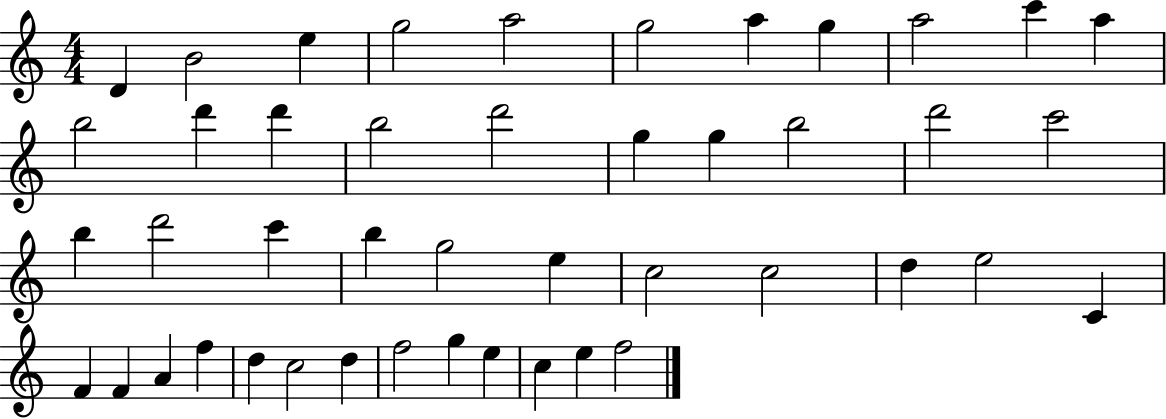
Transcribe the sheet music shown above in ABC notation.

X:1
T:
M:4/4
L:1/8
K:C
D2 B4 e2 | g4 a4 | g4 a2 g2 | a4 c'2 a2 |
b4 d'2 d'2 | b4 d'4 | g2 g2 b4 | d'4 c'4 |
b2 d'4 c'2 | b2 g4 e2 | c4 c4 | d2 e4 C2 |
F2 F2 A2 f2 | d2 c4 d2 | f4 g2 e2 | c2 e2 f4 |]